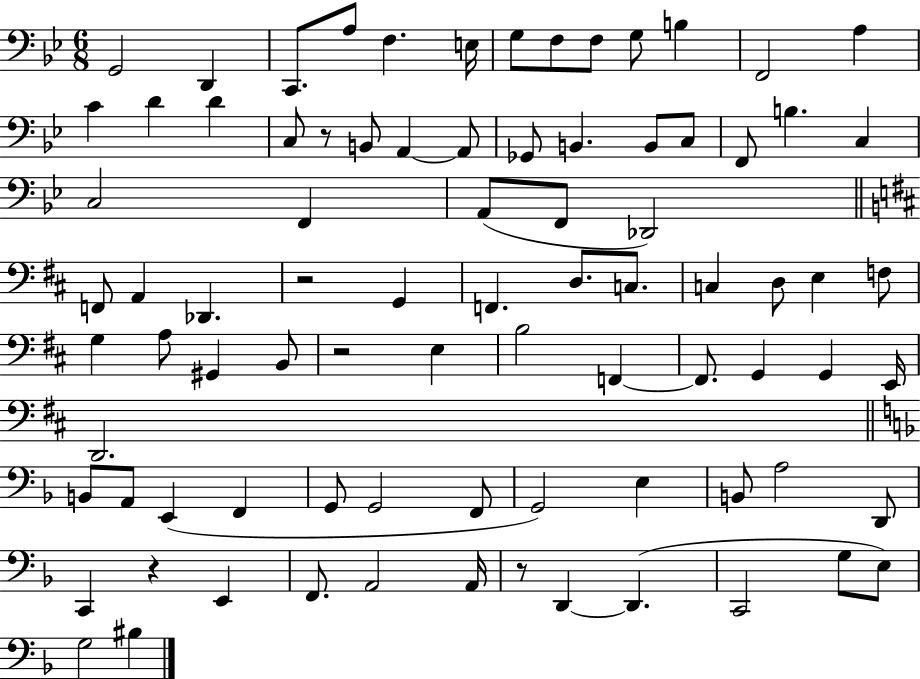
{
  \clef bass
  \numericTimeSignature
  \time 6/8
  \key bes \major
  g,2 d,4 | c,8. a8 f4. e16 | g8 f8 f8 g8 b4 | f,2 a4 | \break c'4 d'4 d'4 | c8 r8 b,8 a,4~ a,8 | ges,8 b,4. b,8 c8 | f,8 b4. c4 | \break c2 f,4 | a,8( f,8 des,2) | \bar "||" \break \key d \major f,8 a,4 des,4. | r2 g,4 | f,4. d8. c8. | c4 d8 e4 f8 | \break g4 a8 gis,4 b,8 | r2 e4 | b2 f,4~ | f,8. g,4 g,4 e,16 | \break d,2. | \bar "||" \break \key f \major b,8 a,8 e,4( f,4 | g,8 g,2 f,8 | g,2) e4 | b,8 a2 d,8 | \break c,4 r4 e,4 | f,8. a,2 a,16 | r8 d,4~ d,4.( | c,2 g8 e8) | \break g2 bis4 | \bar "|."
}